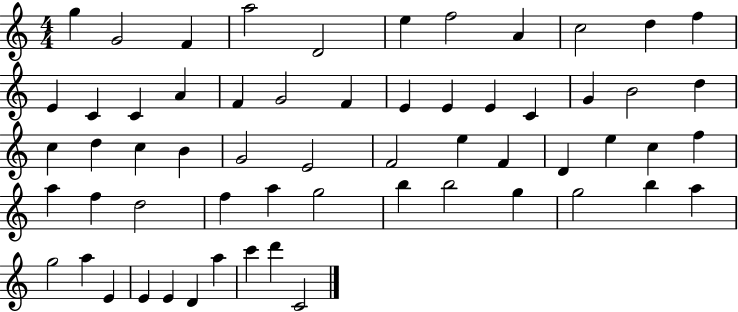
{
  \clef treble
  \numericTimeSignature
  \time 4/4
  \key c \major
  g''4 g'2 f'4 | a''2 d'2 | e''4 f''2 a'4 | c''2 d''4 f''4 | \break e'4 c'4 c'4 a'4 | f'4 g'2 f'4 | e'4 e'4 e'4 c'4 | g'4 b'2 d''4 | \break c''4 d''4 c''4 b'4 | g'2 e'2 | f'2 e''4 f'4 | d'4 e''4 c''4 f''4 | \break a''4 f''4 d''2 | f''4 a''4 g''2 | b''4 b''2 g''4 | g''2 b''4 a''4 | \break g''2 a''4 e'4 | e'4 e'4 d'4 a''4 | c'''4 d'''4 c'2 | \bar "|."
}